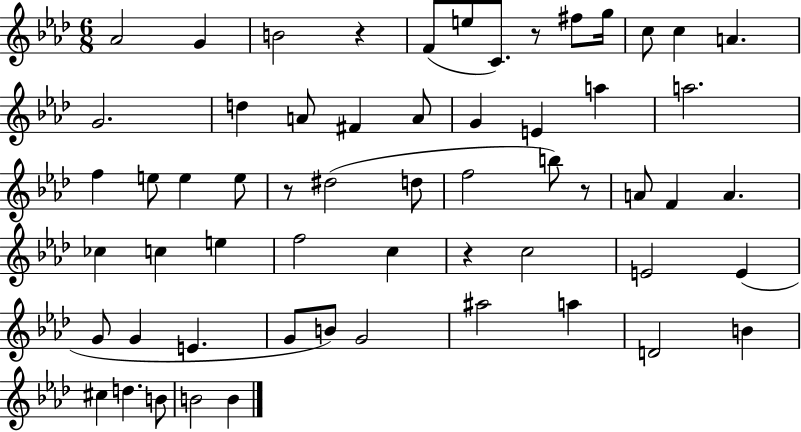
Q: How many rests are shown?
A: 5